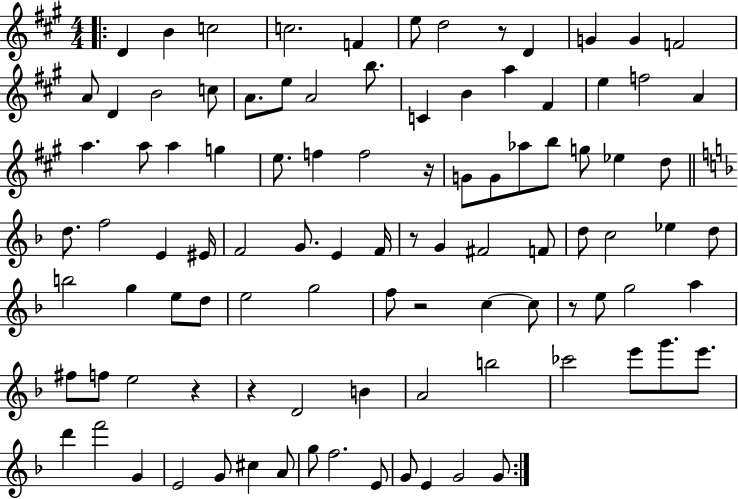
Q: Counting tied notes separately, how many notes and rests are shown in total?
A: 99